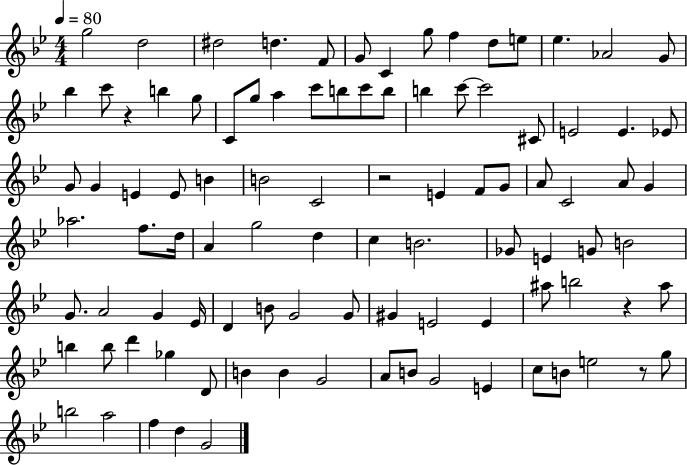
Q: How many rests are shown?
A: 4